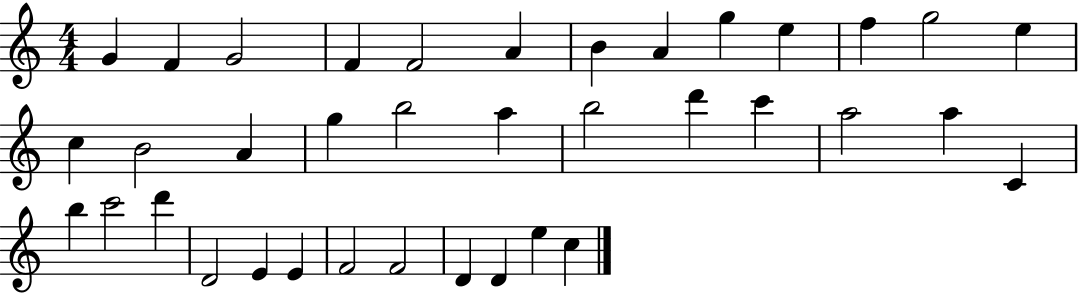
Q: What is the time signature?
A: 4/4